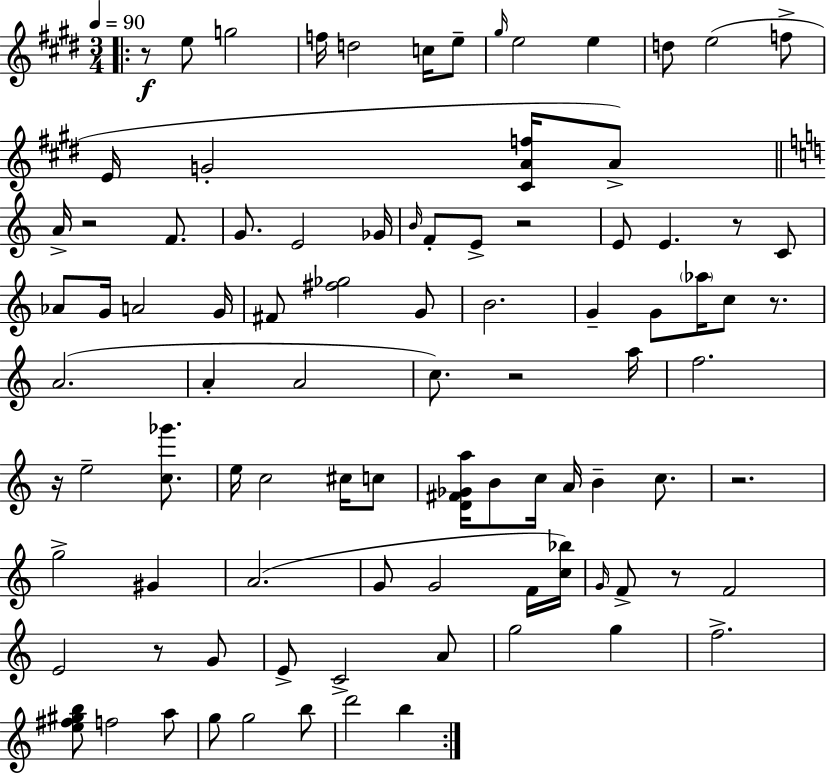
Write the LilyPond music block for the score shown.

{
  \clef treble
  \numericTimeSignature
  \time 3/4
  \key e \major
  \tempo 4 = 90
  \repeat volta 2 { \bar ".|:" r8\f e''8 g''2 | f''16 d''2 c''16 e''8-- | \grace { gis''16 } e''2 e''4 | d''8 e''2( f''8-> | \break e'16 g'2-. <cis' a' f''>16 a'8->) | \bar "||" \break \key c \major a'16-> r2 f'8. | g'8. e'2 ges'16 | \grace { b'16 } f'8-. e'8-> r2 | e'8 e'4. r8 c'8 | \break aes'8 g'16 a'2 g'16 | fis'8 <fis'' ges''>2 g'8 | b'2. | g'4-- g'8 \parenthesize aes''16 c''8 r8. | \break a'2.( | a'4-. a'2 | c''8.) r2 a''16 | f''2. | \break r16 e''2-- <c'' ges'''>8. | e''16 c''2 cis''16 c''8 | <d' fis' ges' a''>16 b'8 c''16 a'16 b'4-- c''8. | r2. | \break g''2-> gis'4 | a'2.( | g'8 g'2 f'16 <c'' bes''>16) | \grace { g'16 } f'8-> r8 f'2 | \break e'2 r8 g'8 | e'8-> c'2-> a'8 | g''2 g''4 | f''2.-> | \break <e'' fis'' gis'' b''>8 f''2 a''8 | g''8 g''2 b''8 | d'''2 b''4 | }
}